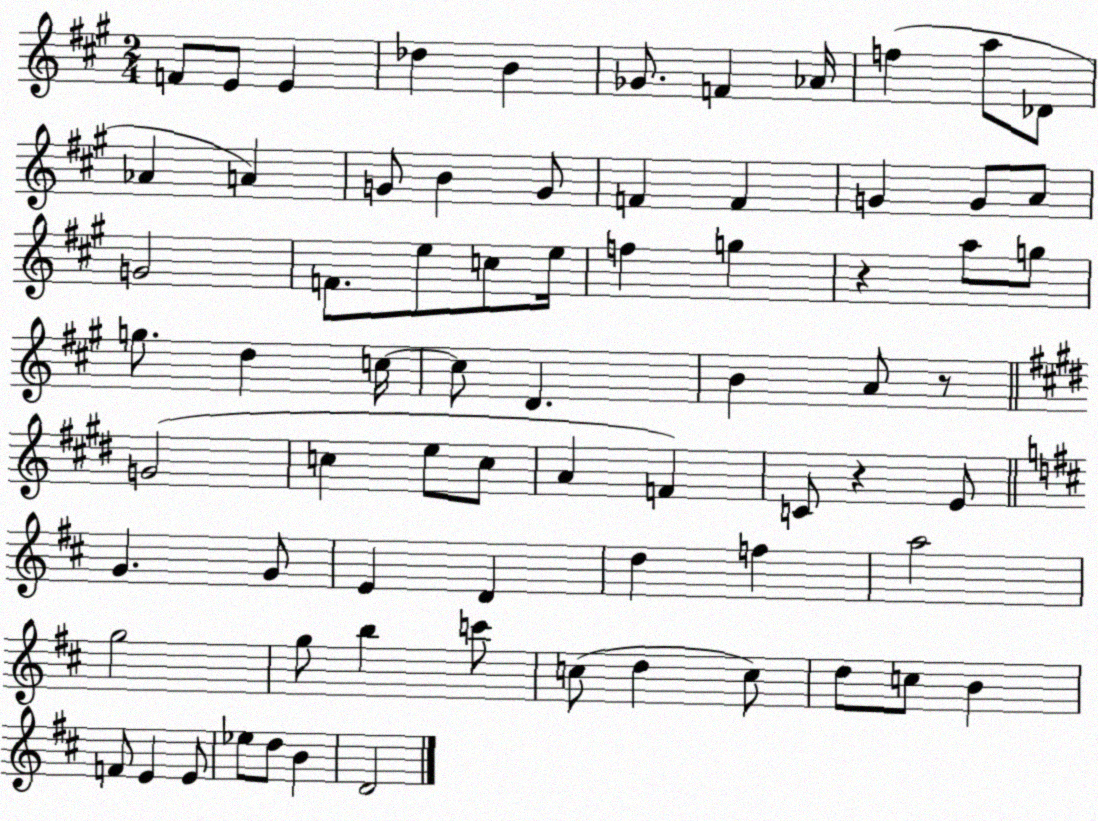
X:1
T:
M:2/4
L:1/8
K:A
=F E E2 | _d2 B2 | _G3/2 =F2 _A/2 | (=f2 a _D |
_A2 =A2) | =G B2 =G | =F2 =F2 | =G2 =G A |
=G4 | =F3/2 e =c e/2 | =f2 =g2 | z2 a =g |
=g3/2 d2 =c/2- | =c D3 | B2 A z ||
K:E
(=G4 | =c2 e =c | A2 =F2) | =C z2 E ||
K:D
G3 G | E2 D2 | d2 =f2 | a4 |
g4 | g b2 =c' | (=c d2 =c) | d =c B2 |
=F E2 E | _e d B2 | D4 |]